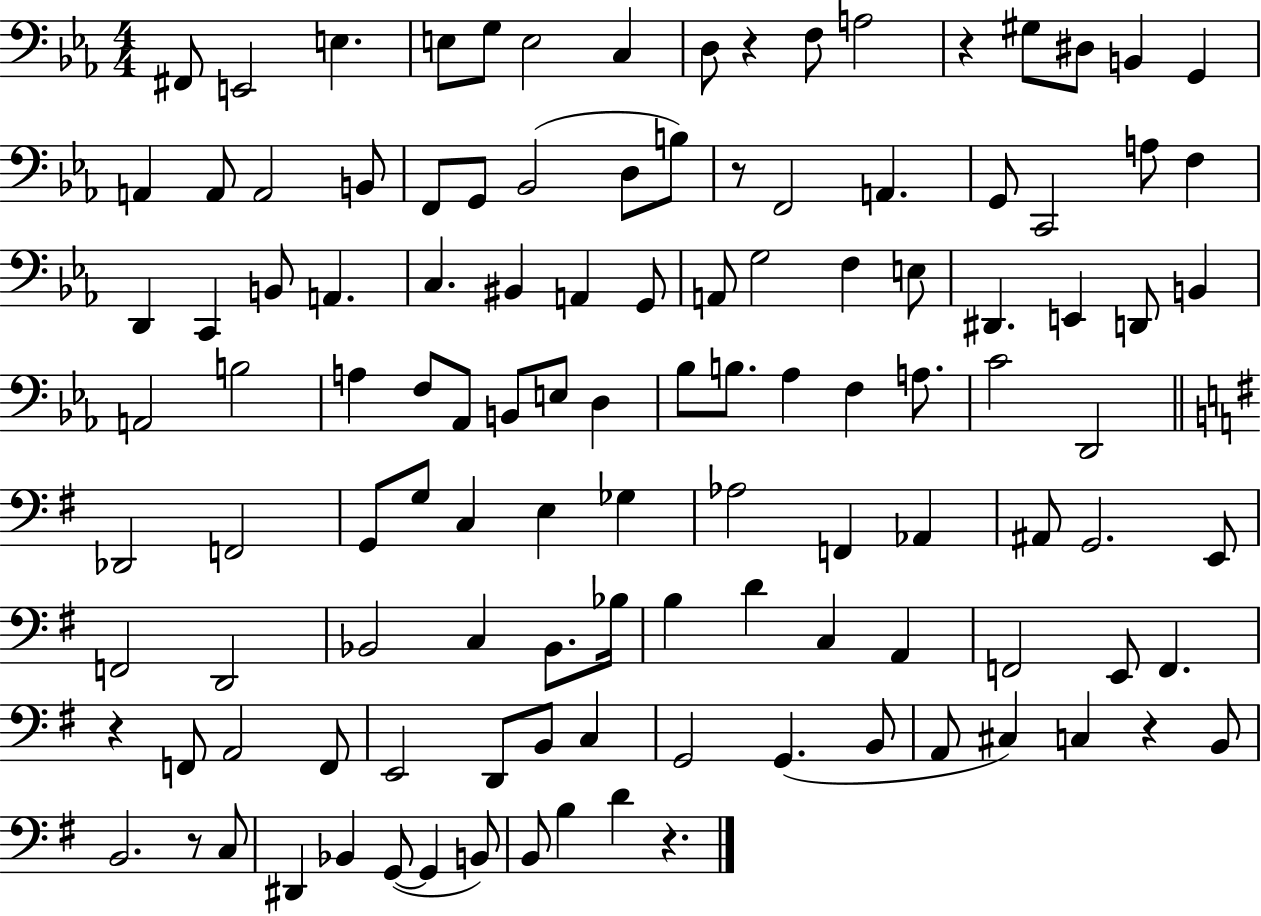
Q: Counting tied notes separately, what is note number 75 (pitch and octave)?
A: D2